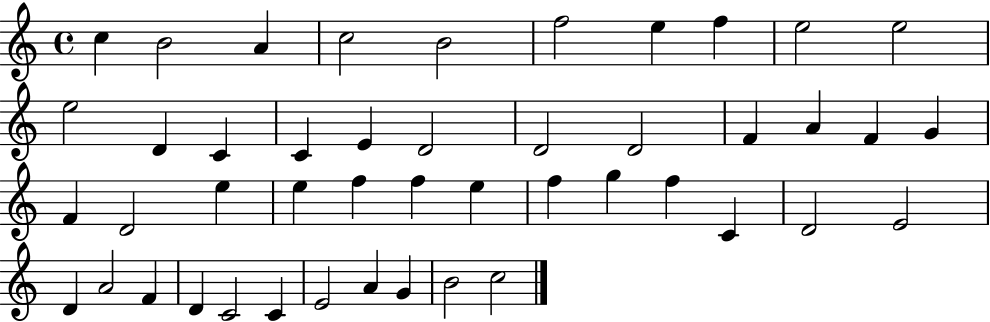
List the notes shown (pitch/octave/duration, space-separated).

C5/q B4/h A4/q C5/h B4/h F5/h E5/q F5/q E5/h E5/h E5/h D4/q C4/q C4/q E4/q D4/h D4/h D4/h F4/q A4/q F4/q G4/q F4/q D4/h E5/q E5/q F5/q F5/q E5/q F5/q G5/q F5/q C4/q D4/h E4/h D4/q A4/h F4/q D4/q C4/h C4/q E4/h A4/q G4/q B4/h C5/h